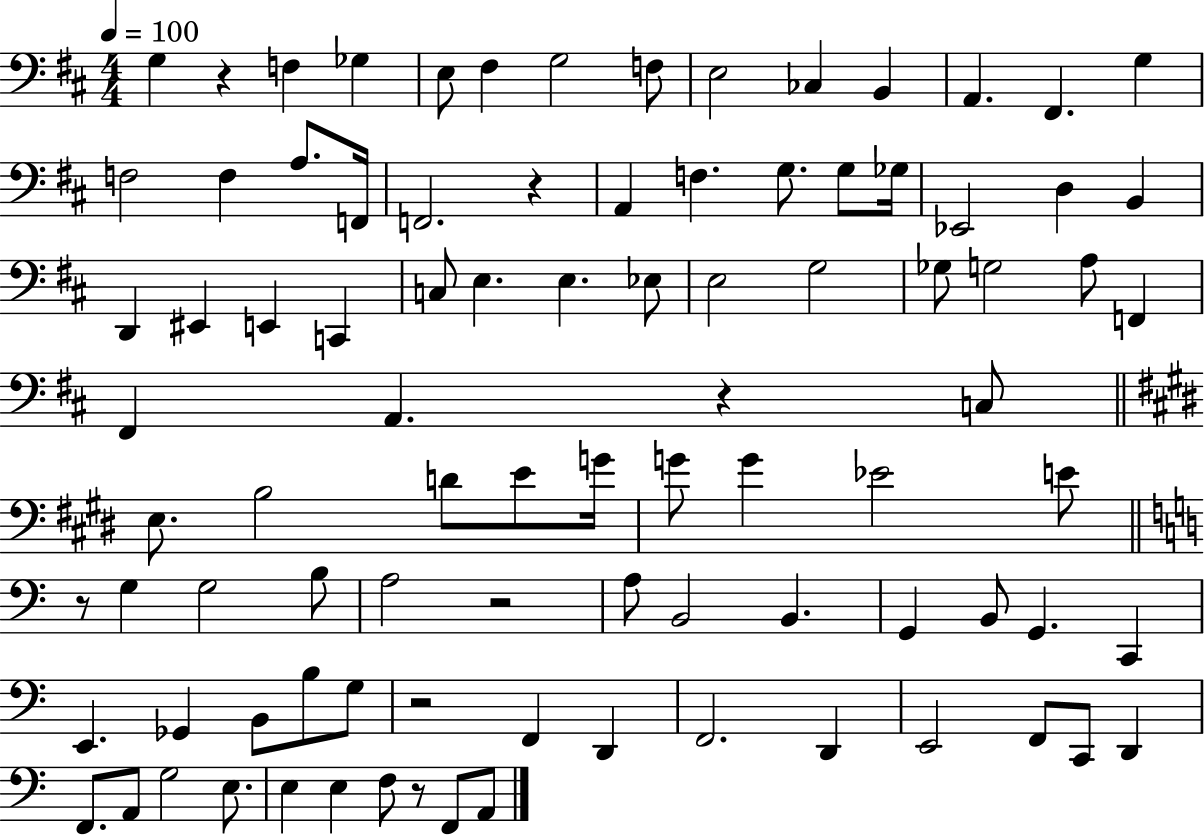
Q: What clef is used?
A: bass